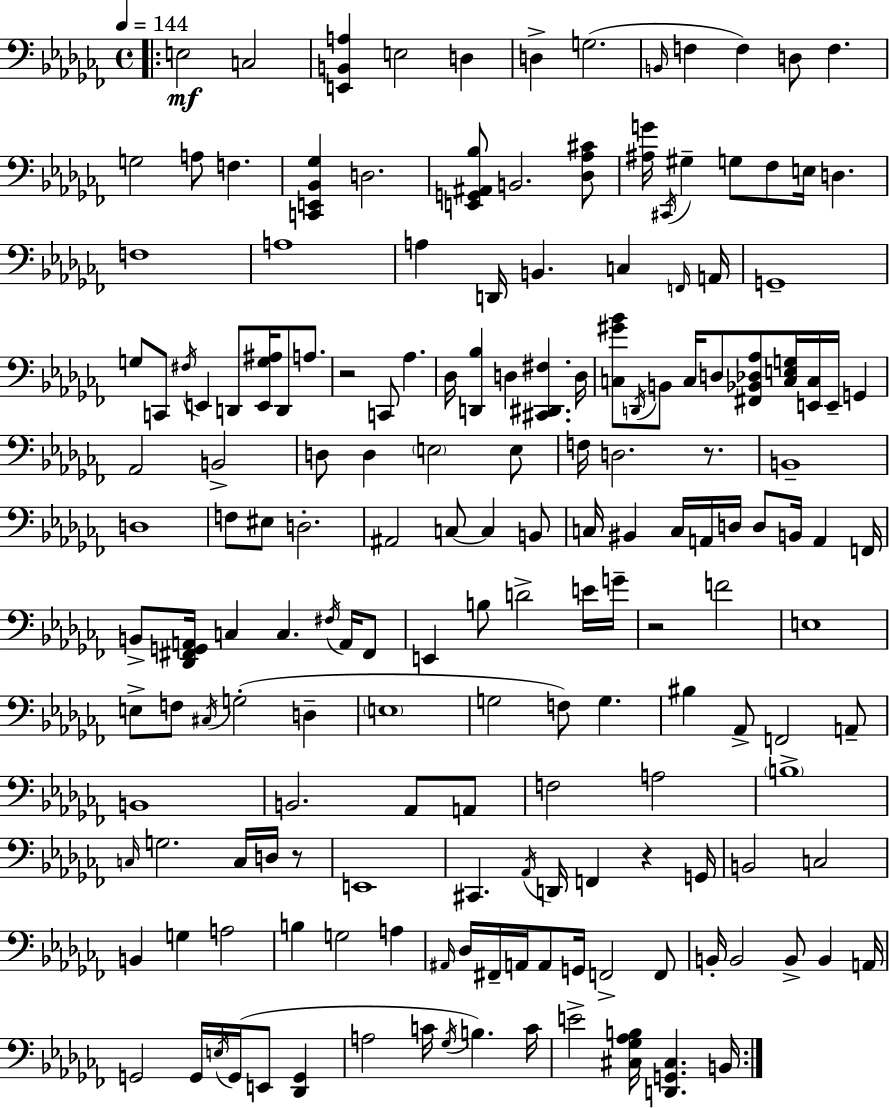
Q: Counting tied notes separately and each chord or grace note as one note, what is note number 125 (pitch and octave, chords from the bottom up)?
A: D3